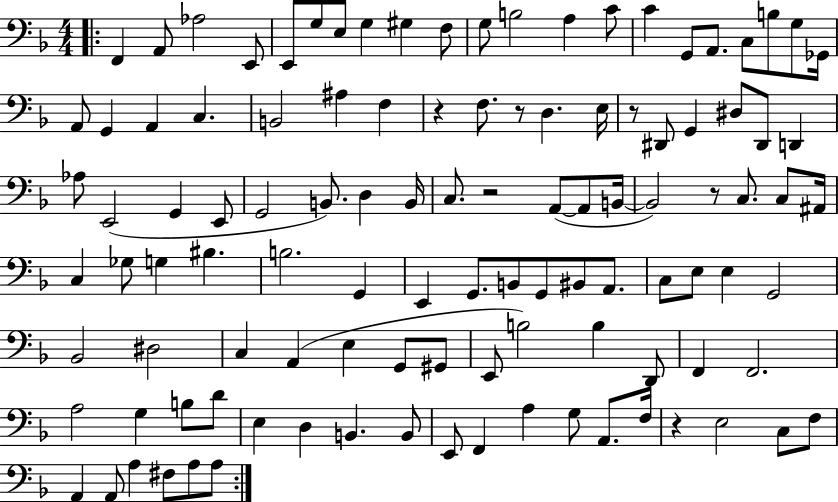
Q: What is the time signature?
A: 4/4